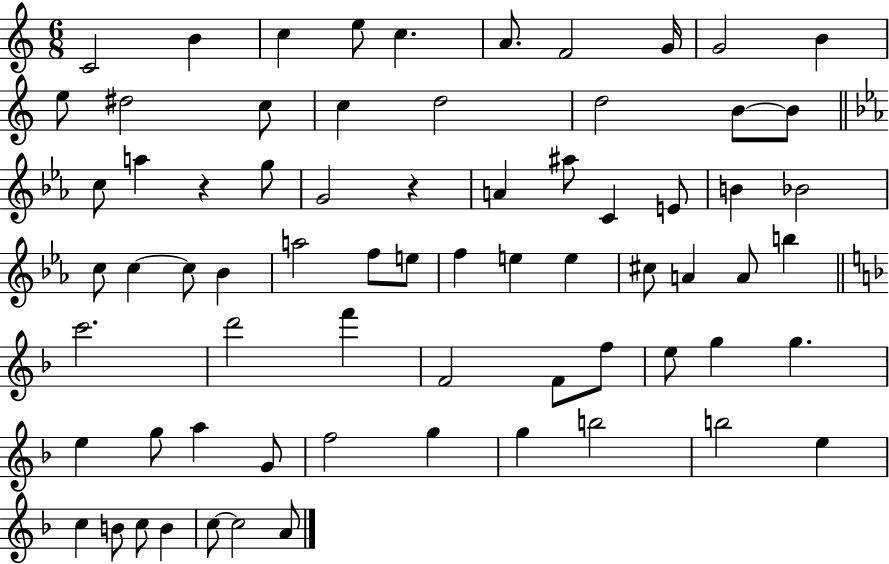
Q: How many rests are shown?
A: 2